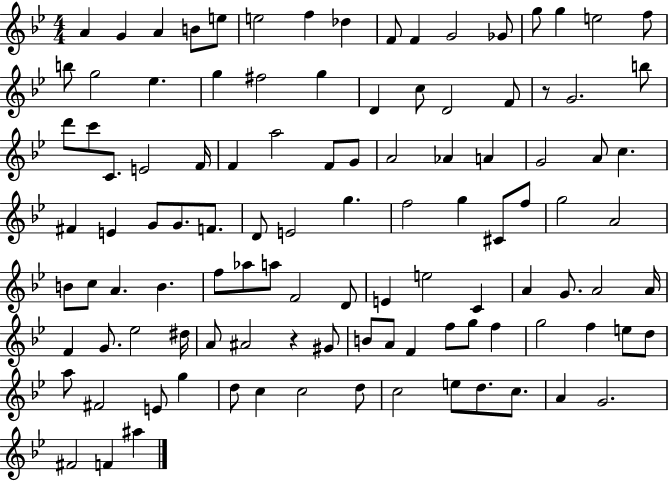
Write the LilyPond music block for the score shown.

{
  \clef treble
  \numericTimeSignature
  \time 4/4
  \key bes \major
  a'4 g'4 a'4 b'8 e''8 | e''2 f''4 des''4 | f'8 f'4 g'2 ges'8 | g''8 g''4 e''2 f''8 | \break b''8 g''2 ees''4. | g''4 fis''2 g''4 | d'4 c''8 d'2 f'8 | r8 g'2. b''8 | \break d'''8 c'''8 c'8. e'2 f'16 | f'4 a''2 f'8 g'8 | a'2 aes'4 a'4 | g'2 a'8 c''4. | \break fis'4 e'4 g'8 g'8. f'8. | d'8 e'2 g''4. | f''2 g''4 cis'8 f''8 | g''2 a'2 | \break b'8 c''8 a'4. b'4. | f''8 aes''8 a''8 f'2 d'8 | e'4 e''2 c'4 | a'4 g'8. a'2 a'16 | \break f'4 g'8. ees''2 dis''16 | a'8 ais'2 r4 gis'8 | b'8 a'8 f'4 f''8 g''8 f''4 | g''2 f''4 e''8 d''8 | \break a''8 fis'2 e'8 g''4 | d''8 c''4 c''2 d''8 | c''2 e''8 d''8. c''8. | a'4 g'2. | \break fis'2 f'4 ais''4 | \bar "|."
}